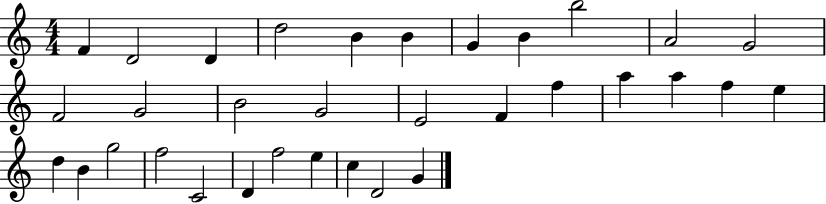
F4/q D4/h D4/q D5/h B4/q B4/q G4/q B4/q B5/h A4/h G4/h F4/h G4/h B4/h G4/h E4/h F4/q F5/q A5/q A5/q F5/q E5/q D5/q B4/q G5/h F5/h C4/h D4/q F5/h E5/q C5/q D4/h G4/q